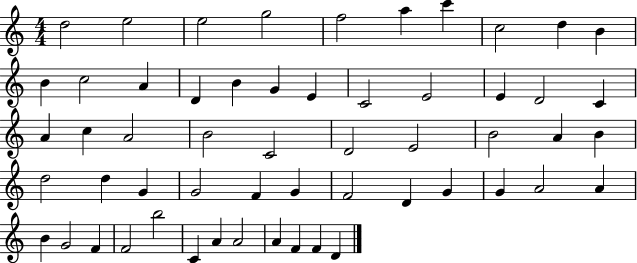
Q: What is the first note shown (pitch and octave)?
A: D5